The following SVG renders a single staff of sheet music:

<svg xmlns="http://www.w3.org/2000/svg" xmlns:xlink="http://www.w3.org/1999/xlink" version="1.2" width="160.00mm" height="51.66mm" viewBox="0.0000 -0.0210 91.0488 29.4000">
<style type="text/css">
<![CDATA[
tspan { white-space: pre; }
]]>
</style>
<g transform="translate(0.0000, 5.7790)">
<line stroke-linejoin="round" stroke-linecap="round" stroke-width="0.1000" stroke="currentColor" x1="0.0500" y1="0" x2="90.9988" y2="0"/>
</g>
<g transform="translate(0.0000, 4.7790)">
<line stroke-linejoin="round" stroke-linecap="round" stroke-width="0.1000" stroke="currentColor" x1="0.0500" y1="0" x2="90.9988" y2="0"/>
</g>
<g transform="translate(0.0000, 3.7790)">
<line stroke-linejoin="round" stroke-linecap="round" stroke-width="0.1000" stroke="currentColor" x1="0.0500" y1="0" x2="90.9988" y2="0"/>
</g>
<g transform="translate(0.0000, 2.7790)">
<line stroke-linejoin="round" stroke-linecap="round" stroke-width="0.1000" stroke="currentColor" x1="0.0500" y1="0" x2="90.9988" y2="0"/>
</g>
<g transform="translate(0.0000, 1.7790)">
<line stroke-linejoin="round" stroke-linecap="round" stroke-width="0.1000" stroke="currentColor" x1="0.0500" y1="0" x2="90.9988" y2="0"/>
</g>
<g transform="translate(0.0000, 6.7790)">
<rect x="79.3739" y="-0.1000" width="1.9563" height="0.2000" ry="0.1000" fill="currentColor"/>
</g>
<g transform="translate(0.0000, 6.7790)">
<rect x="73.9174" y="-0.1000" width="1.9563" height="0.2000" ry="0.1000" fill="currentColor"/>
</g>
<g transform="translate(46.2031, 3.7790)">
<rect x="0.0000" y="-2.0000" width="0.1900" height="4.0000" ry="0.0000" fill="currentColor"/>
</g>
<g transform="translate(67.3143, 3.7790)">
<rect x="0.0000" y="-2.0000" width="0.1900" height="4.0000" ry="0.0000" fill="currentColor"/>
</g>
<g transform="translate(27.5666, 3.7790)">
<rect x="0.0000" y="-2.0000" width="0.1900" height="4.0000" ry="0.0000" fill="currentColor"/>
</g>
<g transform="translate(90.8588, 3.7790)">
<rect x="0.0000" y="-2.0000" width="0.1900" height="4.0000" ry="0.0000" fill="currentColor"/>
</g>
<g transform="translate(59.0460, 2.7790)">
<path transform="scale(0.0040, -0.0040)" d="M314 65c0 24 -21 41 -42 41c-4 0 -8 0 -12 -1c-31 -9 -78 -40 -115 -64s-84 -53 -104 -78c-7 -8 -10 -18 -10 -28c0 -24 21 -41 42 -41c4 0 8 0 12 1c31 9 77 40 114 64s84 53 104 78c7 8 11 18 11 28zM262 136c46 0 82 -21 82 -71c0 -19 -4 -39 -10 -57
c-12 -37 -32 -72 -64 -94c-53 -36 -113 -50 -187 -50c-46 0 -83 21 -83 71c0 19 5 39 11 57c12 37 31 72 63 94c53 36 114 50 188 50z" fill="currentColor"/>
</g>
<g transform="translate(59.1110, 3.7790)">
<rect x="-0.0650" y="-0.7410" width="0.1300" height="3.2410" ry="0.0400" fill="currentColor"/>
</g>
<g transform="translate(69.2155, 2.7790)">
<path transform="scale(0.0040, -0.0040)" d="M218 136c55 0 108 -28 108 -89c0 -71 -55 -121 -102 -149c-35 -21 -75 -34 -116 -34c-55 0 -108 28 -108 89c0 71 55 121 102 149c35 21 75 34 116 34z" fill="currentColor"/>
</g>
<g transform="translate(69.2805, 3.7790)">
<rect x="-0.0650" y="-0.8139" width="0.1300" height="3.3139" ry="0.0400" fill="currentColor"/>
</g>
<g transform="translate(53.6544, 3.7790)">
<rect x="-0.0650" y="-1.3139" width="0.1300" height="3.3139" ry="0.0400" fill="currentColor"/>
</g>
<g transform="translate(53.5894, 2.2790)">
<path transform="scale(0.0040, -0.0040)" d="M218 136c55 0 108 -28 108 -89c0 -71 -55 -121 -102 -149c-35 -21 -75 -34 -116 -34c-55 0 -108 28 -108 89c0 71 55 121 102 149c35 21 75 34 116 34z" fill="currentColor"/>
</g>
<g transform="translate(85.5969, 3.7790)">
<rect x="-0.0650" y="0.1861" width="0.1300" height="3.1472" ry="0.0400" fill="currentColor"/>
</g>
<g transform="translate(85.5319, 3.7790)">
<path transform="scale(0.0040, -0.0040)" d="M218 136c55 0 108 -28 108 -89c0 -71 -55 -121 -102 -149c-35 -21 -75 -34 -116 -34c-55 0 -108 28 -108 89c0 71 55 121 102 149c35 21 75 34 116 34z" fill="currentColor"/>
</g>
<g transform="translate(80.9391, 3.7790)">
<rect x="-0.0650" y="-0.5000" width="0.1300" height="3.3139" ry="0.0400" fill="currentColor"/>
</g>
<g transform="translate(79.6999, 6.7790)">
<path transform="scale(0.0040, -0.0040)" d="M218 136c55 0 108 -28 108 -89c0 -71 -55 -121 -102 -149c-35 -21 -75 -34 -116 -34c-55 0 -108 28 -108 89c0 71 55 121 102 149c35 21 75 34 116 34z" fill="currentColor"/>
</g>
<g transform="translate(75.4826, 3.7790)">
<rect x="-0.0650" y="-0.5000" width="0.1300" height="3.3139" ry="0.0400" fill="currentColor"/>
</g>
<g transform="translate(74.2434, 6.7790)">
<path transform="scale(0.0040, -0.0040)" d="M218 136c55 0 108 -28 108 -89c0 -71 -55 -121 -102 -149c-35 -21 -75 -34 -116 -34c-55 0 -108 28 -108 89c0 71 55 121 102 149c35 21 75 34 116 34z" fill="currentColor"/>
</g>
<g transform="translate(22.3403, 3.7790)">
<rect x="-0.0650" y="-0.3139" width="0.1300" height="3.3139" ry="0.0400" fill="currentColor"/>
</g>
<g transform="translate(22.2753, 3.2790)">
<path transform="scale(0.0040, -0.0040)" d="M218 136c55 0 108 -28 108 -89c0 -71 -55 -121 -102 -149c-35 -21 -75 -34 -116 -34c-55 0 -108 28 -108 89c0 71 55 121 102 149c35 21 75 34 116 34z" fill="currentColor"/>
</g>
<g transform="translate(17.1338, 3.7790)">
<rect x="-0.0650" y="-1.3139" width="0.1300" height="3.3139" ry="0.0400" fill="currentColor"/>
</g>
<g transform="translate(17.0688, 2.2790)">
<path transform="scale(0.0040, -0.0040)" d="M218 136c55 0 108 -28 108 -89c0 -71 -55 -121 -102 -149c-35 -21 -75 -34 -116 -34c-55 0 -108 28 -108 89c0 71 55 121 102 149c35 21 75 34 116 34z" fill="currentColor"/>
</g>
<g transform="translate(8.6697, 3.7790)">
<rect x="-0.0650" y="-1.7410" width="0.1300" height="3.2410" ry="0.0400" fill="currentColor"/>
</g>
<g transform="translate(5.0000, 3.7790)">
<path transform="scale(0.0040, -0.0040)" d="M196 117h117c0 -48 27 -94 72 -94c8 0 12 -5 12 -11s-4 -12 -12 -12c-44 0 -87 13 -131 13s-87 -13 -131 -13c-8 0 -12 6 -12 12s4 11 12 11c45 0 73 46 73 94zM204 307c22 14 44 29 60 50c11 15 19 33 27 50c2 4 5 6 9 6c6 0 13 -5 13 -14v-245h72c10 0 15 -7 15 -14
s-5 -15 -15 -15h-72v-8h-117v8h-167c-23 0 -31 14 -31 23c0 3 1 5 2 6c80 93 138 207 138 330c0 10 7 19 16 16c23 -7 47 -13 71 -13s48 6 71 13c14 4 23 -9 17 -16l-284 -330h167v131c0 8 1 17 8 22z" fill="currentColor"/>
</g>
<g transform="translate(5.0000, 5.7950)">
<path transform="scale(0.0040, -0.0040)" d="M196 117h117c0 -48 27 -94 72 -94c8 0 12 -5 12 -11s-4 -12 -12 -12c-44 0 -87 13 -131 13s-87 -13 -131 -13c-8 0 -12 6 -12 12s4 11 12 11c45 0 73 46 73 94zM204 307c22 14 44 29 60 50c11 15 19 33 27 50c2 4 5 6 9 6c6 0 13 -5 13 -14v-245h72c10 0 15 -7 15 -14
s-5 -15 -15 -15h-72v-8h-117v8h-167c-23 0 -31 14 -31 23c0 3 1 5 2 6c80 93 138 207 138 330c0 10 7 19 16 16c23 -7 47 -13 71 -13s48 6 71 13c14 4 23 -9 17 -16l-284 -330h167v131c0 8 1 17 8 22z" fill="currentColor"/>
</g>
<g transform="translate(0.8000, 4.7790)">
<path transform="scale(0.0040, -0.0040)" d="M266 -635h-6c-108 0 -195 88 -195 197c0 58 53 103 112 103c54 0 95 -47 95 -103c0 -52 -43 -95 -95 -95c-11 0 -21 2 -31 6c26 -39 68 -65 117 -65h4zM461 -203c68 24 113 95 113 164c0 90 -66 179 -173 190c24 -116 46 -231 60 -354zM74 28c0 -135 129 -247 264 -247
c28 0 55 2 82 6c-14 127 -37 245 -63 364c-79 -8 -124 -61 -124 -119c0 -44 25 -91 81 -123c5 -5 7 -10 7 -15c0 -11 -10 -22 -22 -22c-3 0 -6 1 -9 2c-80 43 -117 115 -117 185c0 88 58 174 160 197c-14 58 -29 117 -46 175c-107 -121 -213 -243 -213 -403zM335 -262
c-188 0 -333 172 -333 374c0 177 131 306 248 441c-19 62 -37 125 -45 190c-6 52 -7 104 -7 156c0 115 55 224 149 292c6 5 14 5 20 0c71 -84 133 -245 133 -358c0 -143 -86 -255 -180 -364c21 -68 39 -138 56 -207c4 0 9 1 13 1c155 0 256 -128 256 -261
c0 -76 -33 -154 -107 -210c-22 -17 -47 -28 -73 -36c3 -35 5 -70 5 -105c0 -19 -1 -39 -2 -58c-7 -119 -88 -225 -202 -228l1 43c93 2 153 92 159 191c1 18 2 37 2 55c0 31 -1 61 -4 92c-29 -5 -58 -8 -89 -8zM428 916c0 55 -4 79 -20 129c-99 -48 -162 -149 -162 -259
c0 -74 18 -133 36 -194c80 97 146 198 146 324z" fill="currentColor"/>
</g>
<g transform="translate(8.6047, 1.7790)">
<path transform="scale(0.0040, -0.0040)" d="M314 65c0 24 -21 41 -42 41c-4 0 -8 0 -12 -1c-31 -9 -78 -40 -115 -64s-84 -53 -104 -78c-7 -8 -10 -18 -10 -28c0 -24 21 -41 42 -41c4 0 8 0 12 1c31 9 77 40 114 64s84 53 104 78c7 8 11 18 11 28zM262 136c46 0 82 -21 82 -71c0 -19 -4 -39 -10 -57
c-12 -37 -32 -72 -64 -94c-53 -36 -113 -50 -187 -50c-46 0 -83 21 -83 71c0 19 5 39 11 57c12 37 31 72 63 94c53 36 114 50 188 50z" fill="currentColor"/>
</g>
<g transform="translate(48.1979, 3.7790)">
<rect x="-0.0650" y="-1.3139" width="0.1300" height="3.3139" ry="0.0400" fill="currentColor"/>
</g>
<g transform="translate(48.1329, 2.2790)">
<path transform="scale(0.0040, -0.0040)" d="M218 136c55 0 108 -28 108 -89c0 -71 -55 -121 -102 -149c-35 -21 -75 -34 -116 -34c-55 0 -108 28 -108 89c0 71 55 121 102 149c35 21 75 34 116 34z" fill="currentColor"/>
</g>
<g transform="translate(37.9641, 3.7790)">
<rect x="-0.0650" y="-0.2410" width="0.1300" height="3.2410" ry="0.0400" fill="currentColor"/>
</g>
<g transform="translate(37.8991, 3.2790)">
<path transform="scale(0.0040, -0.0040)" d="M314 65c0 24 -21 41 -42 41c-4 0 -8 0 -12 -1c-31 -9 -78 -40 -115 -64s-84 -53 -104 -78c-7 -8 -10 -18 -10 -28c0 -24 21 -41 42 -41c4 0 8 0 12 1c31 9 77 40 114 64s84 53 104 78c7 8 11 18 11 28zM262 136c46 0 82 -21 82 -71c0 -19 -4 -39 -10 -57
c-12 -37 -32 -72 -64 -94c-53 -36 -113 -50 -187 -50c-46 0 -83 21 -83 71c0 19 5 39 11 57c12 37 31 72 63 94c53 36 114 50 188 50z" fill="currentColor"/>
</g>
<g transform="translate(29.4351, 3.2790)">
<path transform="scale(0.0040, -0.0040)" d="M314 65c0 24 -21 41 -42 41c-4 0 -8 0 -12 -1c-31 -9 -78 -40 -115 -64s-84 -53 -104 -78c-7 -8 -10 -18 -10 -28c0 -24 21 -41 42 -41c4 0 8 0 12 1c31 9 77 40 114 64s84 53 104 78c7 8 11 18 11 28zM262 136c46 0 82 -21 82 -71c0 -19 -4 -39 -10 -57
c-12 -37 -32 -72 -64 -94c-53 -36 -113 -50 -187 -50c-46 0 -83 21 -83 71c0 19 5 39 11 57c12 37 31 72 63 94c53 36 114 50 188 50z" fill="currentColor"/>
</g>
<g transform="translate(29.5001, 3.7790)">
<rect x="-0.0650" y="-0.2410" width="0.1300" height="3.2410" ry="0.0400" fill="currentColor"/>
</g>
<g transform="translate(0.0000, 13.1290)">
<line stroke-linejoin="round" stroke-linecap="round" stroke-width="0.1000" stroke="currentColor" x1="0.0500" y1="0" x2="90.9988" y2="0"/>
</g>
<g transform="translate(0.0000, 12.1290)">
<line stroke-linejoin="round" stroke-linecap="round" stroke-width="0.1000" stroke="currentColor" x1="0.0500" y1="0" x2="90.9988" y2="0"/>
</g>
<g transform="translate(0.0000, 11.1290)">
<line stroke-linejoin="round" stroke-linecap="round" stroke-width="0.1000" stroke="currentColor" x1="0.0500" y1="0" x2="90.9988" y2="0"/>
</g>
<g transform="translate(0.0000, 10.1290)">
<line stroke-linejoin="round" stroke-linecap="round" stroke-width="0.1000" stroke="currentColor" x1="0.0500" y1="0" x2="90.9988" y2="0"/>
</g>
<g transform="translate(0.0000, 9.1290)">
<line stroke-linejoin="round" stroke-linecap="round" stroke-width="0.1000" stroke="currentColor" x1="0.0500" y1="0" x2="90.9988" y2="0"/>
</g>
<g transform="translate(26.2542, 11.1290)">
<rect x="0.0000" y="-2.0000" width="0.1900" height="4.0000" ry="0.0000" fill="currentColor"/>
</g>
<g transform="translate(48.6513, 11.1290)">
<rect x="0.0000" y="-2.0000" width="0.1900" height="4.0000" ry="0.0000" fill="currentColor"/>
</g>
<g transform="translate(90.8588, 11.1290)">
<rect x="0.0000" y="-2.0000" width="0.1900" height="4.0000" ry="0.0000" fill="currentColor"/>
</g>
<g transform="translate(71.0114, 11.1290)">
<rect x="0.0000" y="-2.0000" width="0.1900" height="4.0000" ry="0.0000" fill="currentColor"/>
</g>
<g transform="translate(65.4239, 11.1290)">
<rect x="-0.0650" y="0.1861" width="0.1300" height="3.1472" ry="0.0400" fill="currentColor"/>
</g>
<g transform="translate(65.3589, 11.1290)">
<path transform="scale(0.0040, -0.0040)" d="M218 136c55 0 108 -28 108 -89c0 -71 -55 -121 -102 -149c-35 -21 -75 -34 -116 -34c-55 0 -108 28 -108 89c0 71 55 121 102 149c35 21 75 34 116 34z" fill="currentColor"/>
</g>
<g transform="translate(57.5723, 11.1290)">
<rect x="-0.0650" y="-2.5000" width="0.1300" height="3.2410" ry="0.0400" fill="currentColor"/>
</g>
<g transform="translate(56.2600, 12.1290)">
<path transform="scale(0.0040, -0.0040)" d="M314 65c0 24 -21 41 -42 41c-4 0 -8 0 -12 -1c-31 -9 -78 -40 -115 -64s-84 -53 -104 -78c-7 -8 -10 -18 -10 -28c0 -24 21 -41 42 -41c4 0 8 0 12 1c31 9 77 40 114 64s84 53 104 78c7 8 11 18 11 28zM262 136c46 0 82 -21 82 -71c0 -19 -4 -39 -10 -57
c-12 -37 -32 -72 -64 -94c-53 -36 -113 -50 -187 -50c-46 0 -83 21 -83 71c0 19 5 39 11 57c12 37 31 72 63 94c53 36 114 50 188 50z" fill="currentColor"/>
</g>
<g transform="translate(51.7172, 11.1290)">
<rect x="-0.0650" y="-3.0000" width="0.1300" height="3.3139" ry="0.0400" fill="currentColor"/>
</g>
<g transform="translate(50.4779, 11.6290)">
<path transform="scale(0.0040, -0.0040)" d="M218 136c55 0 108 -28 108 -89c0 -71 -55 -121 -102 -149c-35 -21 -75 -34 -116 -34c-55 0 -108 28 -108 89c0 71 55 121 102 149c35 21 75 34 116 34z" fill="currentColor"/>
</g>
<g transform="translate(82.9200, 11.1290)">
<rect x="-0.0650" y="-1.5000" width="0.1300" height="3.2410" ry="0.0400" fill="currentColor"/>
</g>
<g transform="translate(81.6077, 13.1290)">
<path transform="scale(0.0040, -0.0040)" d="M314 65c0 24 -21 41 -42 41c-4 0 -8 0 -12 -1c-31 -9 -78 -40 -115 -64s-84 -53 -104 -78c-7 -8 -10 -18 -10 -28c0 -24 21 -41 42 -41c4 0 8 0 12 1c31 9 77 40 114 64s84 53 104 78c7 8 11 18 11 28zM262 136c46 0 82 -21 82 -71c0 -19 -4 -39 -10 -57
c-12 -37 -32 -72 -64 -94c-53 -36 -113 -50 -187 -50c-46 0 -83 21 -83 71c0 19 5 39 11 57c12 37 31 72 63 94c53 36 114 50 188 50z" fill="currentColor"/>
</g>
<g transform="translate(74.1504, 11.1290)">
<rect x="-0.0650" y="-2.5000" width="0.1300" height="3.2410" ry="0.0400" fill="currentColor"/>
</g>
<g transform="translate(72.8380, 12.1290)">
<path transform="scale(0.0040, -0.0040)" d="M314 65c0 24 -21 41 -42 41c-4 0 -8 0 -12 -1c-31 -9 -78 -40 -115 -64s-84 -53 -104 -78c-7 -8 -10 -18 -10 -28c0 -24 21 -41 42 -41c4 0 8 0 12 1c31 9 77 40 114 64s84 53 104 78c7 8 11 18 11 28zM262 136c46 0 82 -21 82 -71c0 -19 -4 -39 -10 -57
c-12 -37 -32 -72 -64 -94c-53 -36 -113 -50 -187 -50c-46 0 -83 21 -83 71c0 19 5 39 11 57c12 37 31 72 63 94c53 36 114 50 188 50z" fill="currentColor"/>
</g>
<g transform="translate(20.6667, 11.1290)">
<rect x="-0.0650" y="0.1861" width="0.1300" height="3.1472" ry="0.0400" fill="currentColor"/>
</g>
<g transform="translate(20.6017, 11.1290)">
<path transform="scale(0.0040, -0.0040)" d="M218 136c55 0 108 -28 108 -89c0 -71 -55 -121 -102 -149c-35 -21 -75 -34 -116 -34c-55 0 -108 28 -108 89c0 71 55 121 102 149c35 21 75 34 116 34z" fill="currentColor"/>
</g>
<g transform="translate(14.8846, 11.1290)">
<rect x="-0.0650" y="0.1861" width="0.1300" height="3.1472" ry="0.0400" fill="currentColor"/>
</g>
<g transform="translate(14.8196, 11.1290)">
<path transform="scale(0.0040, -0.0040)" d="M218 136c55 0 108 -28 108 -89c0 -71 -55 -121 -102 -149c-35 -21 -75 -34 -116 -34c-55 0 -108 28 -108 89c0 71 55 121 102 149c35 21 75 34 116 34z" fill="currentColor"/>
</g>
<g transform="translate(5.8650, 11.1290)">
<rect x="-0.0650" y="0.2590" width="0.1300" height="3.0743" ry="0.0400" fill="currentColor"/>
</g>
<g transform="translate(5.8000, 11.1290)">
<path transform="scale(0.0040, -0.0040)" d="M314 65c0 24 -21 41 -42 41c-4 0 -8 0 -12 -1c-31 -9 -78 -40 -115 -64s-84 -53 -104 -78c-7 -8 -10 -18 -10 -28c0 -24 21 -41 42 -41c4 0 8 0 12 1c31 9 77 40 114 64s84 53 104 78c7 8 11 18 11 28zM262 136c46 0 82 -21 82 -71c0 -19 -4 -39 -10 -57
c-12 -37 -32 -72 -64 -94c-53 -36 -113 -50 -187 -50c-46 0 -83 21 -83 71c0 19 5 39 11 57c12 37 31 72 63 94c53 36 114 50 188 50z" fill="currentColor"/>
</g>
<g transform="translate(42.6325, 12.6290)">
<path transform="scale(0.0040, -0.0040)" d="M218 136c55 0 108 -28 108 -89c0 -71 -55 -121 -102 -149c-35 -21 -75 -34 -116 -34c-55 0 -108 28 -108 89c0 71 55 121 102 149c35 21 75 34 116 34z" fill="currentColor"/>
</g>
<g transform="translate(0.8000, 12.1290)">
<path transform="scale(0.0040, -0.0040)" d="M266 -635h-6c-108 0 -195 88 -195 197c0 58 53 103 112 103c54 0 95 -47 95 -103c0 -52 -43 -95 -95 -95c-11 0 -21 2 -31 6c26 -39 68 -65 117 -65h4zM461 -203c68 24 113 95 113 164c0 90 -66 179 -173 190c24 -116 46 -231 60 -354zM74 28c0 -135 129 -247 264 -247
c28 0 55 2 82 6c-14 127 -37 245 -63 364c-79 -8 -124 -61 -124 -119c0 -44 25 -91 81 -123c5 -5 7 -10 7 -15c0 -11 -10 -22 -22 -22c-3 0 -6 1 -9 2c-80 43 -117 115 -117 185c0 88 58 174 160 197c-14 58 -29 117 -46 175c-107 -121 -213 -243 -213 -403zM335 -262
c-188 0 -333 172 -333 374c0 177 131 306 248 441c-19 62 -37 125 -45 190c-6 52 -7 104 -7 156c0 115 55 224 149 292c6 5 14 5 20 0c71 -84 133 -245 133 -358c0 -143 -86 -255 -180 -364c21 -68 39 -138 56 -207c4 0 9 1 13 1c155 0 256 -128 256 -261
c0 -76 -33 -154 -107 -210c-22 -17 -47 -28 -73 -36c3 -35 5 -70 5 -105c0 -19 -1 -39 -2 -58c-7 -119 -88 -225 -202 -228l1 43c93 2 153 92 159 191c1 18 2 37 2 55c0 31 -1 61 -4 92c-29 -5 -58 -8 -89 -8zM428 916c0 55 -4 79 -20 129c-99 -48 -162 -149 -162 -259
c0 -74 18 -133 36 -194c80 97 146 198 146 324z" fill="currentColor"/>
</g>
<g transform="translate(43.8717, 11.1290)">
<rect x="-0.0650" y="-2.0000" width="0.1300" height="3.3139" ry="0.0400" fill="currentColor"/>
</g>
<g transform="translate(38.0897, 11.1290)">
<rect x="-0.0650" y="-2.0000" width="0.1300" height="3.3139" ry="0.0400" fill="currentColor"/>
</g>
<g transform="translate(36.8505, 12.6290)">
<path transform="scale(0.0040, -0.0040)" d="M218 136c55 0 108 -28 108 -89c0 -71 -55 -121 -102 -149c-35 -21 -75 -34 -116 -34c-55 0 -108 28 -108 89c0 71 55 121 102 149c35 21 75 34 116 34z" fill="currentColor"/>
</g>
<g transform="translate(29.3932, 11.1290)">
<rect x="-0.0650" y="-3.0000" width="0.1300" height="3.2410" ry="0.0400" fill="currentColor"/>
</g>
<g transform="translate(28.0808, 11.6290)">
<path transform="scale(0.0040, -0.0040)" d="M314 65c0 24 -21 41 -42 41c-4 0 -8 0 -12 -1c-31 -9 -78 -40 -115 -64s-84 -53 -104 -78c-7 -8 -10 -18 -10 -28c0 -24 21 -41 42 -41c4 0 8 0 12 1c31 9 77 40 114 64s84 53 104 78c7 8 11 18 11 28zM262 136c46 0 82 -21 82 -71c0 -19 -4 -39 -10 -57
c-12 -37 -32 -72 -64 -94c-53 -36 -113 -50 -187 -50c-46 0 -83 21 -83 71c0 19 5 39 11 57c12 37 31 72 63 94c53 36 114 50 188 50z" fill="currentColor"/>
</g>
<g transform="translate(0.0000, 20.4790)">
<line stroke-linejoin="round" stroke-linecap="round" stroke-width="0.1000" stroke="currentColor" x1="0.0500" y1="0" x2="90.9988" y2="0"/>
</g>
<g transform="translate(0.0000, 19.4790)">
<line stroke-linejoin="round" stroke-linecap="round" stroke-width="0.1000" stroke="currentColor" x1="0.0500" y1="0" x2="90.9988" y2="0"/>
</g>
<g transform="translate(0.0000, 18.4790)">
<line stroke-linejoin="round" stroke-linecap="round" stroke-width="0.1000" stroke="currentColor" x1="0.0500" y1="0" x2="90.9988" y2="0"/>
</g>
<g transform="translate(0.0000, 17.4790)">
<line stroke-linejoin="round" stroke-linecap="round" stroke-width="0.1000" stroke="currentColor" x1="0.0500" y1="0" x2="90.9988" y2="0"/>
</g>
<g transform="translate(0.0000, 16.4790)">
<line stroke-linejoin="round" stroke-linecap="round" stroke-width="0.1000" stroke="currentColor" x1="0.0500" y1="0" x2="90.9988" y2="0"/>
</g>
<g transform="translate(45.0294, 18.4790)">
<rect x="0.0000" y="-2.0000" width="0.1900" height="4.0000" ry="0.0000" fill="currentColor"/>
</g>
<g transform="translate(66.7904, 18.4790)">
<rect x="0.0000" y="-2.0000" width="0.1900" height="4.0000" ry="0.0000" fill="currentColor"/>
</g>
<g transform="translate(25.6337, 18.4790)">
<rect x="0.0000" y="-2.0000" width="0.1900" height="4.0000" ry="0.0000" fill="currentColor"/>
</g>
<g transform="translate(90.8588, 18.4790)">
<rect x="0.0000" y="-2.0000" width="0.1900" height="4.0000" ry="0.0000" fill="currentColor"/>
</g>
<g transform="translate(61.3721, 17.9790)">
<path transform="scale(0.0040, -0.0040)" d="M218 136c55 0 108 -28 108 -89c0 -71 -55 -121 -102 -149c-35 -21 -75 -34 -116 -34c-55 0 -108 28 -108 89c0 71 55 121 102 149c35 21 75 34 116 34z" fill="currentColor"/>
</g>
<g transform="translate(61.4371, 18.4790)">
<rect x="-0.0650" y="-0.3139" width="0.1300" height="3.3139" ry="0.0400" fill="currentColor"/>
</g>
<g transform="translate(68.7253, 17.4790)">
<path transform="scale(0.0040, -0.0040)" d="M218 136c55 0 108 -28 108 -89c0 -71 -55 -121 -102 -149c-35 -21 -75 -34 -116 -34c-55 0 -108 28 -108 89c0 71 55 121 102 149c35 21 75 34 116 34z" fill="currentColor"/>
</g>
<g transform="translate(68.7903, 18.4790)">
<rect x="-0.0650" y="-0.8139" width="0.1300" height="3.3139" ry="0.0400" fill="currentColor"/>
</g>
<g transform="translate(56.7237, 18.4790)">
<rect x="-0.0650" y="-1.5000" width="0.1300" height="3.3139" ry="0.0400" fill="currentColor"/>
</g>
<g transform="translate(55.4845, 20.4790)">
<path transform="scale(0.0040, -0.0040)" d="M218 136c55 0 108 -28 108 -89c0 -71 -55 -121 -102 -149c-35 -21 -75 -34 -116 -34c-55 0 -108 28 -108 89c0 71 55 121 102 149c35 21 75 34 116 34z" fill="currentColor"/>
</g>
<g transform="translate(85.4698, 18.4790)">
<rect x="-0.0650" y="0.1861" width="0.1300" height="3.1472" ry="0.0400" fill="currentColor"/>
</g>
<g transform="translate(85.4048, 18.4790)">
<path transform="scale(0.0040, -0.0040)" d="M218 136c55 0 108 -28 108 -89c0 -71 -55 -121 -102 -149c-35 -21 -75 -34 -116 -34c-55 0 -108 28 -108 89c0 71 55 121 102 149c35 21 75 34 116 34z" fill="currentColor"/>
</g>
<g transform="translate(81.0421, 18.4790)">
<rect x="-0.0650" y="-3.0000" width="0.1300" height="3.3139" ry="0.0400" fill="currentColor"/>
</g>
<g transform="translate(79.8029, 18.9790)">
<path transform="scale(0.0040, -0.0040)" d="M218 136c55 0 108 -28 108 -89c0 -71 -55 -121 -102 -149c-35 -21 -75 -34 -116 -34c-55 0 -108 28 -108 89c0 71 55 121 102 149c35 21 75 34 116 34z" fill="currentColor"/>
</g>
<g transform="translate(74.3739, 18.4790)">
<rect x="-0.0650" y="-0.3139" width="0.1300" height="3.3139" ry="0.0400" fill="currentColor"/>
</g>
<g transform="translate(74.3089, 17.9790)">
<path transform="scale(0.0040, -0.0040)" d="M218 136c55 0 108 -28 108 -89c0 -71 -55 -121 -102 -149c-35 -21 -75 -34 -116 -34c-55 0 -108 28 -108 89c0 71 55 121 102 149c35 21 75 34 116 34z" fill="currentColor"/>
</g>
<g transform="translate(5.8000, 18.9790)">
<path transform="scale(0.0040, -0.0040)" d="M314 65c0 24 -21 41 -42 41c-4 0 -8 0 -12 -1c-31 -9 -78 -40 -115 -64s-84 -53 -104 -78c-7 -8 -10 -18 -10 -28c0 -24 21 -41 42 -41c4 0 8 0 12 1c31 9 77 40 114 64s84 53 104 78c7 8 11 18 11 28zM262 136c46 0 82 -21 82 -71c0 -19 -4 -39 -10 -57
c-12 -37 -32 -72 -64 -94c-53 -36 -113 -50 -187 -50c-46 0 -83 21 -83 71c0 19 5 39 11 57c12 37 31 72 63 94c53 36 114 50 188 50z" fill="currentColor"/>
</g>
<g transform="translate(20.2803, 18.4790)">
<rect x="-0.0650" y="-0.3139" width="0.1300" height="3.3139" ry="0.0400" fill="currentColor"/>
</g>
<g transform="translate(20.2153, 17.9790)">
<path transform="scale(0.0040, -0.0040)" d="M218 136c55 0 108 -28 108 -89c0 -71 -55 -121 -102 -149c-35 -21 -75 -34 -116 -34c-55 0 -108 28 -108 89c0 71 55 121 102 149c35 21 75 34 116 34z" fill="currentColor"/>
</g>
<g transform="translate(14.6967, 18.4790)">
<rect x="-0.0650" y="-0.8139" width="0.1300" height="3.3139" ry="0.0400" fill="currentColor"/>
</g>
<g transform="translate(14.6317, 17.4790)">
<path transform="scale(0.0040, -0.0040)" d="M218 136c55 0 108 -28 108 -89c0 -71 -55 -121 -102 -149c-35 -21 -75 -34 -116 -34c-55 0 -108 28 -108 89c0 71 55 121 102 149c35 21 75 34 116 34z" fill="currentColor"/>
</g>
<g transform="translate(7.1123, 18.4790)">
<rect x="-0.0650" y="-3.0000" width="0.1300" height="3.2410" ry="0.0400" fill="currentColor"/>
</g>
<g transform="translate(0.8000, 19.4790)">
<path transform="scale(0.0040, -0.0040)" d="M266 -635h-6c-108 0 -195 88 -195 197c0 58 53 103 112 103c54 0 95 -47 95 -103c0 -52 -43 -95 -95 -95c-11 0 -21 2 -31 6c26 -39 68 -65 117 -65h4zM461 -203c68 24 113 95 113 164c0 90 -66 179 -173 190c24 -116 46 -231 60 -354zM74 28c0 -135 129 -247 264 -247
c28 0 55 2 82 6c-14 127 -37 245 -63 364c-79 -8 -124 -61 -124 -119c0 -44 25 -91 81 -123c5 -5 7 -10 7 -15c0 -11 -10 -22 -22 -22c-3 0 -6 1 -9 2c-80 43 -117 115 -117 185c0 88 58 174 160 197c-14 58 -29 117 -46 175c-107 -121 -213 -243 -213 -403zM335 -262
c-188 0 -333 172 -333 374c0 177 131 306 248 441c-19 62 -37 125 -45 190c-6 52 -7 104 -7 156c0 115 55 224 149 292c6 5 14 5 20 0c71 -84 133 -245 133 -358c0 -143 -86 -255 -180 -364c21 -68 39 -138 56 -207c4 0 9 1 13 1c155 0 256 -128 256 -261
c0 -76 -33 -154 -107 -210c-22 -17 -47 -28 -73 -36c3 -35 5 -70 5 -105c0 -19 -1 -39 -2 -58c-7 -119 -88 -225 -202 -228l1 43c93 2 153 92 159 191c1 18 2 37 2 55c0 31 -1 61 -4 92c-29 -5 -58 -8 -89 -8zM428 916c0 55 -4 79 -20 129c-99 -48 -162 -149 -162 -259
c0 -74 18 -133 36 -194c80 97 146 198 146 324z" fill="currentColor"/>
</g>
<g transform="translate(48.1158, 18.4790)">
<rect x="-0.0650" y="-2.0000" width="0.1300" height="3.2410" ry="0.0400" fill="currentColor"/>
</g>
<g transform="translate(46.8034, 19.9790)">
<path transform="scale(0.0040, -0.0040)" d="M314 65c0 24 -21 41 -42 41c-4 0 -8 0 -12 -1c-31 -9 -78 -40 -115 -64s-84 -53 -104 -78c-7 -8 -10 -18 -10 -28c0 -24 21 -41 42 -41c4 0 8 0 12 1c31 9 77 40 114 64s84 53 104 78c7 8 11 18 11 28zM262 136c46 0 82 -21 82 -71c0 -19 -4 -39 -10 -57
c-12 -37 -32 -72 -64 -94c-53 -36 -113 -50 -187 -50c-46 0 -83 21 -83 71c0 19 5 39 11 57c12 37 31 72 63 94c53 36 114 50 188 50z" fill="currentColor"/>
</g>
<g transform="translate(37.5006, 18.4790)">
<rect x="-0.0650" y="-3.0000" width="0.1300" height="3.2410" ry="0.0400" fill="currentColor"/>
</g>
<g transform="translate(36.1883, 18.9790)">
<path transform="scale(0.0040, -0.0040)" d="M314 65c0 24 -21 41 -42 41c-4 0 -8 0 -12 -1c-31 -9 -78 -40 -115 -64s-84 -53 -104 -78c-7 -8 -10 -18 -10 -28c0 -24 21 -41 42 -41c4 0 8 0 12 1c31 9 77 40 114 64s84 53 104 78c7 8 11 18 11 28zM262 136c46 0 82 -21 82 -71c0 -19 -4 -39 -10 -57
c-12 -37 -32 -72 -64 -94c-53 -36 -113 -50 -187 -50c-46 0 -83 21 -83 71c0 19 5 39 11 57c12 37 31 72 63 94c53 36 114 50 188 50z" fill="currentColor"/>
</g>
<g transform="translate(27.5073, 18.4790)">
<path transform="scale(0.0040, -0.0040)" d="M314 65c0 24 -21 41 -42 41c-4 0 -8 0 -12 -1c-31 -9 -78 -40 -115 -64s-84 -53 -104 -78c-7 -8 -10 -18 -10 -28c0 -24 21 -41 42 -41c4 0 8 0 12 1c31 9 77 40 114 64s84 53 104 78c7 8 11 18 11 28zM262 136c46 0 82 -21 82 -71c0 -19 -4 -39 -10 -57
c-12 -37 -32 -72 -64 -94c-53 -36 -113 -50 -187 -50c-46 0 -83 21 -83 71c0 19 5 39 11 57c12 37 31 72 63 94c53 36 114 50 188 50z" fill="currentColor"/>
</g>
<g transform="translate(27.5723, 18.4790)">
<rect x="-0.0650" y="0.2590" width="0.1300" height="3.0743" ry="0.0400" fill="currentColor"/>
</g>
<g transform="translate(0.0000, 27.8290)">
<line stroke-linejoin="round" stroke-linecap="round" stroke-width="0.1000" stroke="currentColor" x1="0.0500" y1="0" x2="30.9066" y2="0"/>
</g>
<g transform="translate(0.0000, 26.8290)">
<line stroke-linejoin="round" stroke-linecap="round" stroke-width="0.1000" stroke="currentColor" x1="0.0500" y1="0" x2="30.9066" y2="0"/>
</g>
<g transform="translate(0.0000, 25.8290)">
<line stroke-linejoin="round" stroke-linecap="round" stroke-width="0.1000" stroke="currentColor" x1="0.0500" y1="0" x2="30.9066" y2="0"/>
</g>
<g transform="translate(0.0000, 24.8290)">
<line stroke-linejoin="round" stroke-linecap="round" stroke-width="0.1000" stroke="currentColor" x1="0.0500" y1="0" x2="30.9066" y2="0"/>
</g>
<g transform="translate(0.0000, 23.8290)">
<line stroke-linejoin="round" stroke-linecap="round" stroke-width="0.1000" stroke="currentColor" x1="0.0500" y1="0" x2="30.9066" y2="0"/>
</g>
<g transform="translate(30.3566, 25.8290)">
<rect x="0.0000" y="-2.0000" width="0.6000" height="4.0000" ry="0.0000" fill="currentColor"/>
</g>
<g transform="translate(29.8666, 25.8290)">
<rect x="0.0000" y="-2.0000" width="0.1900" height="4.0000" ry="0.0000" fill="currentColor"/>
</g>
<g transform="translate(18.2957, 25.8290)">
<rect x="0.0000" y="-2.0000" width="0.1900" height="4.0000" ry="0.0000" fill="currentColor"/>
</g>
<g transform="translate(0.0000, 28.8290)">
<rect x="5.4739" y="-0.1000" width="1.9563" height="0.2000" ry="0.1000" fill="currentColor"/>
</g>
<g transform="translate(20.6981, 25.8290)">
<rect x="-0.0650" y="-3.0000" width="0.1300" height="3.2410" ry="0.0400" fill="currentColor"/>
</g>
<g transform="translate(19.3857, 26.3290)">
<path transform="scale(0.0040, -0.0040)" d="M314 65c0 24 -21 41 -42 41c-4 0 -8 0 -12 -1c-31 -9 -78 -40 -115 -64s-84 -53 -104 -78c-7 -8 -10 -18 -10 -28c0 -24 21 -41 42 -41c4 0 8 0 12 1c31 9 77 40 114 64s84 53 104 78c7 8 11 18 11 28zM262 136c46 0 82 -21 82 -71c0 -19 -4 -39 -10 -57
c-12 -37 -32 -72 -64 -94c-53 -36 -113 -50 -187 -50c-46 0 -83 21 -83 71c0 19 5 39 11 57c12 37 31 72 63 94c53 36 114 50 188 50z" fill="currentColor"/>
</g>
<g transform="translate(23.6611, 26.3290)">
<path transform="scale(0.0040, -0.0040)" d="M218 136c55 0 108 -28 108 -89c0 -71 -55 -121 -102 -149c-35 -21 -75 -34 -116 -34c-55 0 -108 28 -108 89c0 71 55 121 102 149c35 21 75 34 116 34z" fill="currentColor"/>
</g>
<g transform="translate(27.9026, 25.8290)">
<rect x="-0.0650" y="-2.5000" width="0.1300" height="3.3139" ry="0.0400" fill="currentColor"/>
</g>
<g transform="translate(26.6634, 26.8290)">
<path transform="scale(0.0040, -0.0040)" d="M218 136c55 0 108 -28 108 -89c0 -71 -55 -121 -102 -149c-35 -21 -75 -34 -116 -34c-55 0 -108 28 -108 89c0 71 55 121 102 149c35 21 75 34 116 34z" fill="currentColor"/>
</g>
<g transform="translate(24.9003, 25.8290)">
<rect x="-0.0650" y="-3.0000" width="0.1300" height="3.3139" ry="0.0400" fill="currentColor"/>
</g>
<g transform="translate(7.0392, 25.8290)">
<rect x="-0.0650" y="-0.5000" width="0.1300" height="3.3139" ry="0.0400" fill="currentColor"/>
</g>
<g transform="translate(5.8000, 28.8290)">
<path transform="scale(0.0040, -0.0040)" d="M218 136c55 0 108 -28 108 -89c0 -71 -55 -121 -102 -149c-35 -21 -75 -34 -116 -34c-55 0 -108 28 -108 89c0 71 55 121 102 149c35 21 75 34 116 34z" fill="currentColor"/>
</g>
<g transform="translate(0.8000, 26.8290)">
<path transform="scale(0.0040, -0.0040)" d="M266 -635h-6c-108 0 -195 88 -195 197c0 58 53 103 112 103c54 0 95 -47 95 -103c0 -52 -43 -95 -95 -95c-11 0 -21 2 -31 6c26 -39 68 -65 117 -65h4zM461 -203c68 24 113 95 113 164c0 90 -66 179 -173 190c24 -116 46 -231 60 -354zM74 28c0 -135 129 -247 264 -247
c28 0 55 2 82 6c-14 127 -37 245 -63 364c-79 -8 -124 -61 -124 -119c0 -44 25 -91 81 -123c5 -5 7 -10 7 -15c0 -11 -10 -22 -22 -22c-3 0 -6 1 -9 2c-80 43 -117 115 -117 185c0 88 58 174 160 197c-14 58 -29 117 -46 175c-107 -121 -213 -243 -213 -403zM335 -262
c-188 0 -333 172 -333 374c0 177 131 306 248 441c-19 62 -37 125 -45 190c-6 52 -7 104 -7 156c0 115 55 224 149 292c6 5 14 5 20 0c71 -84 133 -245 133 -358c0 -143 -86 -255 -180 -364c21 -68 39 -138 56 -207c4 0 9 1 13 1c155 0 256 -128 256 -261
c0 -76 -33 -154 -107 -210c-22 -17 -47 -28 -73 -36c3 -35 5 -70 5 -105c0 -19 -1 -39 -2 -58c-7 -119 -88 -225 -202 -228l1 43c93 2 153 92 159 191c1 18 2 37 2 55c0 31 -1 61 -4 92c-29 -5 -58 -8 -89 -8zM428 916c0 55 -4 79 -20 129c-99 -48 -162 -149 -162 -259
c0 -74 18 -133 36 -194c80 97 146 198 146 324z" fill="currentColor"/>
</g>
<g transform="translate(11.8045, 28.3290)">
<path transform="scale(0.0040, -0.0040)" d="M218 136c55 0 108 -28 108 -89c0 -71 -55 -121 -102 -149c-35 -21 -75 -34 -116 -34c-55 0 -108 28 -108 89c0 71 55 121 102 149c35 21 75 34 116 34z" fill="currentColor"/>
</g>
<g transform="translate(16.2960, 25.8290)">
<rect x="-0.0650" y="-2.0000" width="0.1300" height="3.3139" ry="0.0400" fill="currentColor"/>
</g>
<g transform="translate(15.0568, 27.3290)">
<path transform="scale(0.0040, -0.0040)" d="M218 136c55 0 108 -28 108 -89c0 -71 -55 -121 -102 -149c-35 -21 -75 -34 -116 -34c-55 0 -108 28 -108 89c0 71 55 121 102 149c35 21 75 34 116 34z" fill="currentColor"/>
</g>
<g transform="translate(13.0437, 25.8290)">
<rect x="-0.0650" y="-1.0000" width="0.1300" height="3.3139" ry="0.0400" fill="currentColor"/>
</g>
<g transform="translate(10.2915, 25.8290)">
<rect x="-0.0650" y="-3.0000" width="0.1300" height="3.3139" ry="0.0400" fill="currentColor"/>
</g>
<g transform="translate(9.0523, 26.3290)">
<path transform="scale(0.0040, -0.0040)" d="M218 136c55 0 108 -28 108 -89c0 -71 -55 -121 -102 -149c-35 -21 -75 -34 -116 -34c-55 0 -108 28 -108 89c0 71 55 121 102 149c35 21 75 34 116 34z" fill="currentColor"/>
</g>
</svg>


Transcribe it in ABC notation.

X:1
T:
M:4/4
L:1/8
K:C
f4 e2 c2 | c4 c4 | e2 e2 d4 | d2 C2 C2 B2 |
B4 B2 B2 | A4 F2 F2 | A2 G4 B2 | G4 E4 |
A4 d2 c2 | B4 A4 | F4 E2 c2 | d2 c2 A2 B2 |
C2 A2 D2 F2 | A4 A2 G2 |]